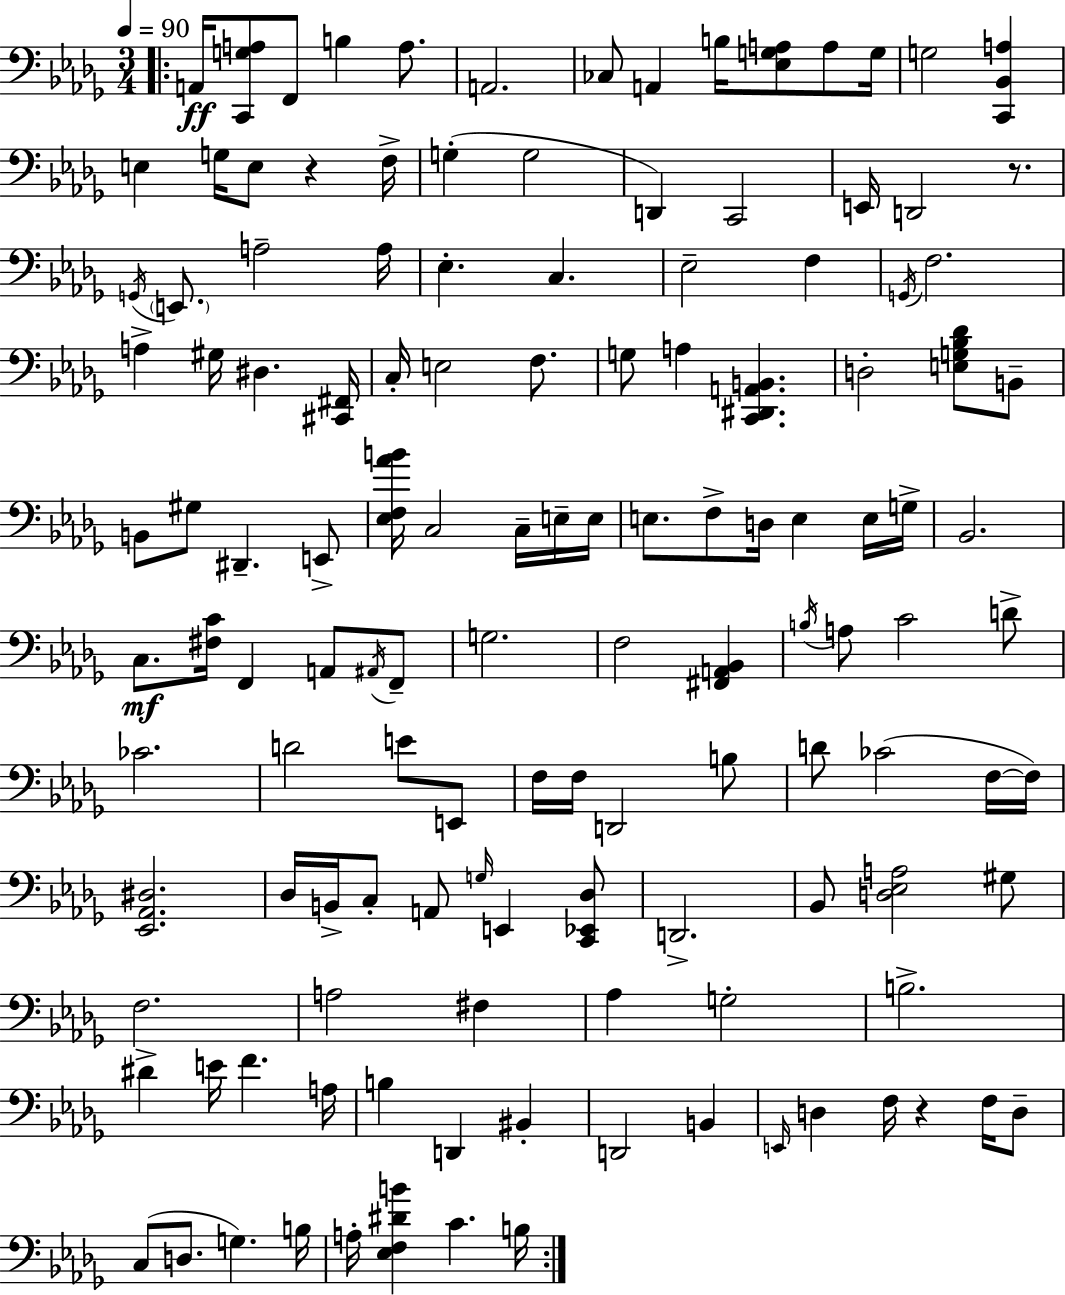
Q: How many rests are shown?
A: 3